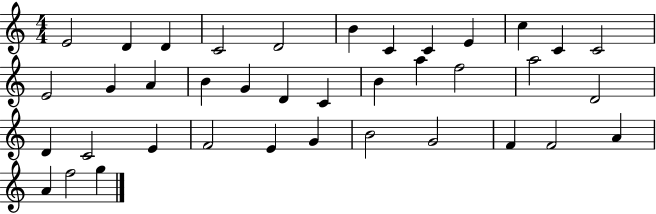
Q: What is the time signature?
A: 4/4